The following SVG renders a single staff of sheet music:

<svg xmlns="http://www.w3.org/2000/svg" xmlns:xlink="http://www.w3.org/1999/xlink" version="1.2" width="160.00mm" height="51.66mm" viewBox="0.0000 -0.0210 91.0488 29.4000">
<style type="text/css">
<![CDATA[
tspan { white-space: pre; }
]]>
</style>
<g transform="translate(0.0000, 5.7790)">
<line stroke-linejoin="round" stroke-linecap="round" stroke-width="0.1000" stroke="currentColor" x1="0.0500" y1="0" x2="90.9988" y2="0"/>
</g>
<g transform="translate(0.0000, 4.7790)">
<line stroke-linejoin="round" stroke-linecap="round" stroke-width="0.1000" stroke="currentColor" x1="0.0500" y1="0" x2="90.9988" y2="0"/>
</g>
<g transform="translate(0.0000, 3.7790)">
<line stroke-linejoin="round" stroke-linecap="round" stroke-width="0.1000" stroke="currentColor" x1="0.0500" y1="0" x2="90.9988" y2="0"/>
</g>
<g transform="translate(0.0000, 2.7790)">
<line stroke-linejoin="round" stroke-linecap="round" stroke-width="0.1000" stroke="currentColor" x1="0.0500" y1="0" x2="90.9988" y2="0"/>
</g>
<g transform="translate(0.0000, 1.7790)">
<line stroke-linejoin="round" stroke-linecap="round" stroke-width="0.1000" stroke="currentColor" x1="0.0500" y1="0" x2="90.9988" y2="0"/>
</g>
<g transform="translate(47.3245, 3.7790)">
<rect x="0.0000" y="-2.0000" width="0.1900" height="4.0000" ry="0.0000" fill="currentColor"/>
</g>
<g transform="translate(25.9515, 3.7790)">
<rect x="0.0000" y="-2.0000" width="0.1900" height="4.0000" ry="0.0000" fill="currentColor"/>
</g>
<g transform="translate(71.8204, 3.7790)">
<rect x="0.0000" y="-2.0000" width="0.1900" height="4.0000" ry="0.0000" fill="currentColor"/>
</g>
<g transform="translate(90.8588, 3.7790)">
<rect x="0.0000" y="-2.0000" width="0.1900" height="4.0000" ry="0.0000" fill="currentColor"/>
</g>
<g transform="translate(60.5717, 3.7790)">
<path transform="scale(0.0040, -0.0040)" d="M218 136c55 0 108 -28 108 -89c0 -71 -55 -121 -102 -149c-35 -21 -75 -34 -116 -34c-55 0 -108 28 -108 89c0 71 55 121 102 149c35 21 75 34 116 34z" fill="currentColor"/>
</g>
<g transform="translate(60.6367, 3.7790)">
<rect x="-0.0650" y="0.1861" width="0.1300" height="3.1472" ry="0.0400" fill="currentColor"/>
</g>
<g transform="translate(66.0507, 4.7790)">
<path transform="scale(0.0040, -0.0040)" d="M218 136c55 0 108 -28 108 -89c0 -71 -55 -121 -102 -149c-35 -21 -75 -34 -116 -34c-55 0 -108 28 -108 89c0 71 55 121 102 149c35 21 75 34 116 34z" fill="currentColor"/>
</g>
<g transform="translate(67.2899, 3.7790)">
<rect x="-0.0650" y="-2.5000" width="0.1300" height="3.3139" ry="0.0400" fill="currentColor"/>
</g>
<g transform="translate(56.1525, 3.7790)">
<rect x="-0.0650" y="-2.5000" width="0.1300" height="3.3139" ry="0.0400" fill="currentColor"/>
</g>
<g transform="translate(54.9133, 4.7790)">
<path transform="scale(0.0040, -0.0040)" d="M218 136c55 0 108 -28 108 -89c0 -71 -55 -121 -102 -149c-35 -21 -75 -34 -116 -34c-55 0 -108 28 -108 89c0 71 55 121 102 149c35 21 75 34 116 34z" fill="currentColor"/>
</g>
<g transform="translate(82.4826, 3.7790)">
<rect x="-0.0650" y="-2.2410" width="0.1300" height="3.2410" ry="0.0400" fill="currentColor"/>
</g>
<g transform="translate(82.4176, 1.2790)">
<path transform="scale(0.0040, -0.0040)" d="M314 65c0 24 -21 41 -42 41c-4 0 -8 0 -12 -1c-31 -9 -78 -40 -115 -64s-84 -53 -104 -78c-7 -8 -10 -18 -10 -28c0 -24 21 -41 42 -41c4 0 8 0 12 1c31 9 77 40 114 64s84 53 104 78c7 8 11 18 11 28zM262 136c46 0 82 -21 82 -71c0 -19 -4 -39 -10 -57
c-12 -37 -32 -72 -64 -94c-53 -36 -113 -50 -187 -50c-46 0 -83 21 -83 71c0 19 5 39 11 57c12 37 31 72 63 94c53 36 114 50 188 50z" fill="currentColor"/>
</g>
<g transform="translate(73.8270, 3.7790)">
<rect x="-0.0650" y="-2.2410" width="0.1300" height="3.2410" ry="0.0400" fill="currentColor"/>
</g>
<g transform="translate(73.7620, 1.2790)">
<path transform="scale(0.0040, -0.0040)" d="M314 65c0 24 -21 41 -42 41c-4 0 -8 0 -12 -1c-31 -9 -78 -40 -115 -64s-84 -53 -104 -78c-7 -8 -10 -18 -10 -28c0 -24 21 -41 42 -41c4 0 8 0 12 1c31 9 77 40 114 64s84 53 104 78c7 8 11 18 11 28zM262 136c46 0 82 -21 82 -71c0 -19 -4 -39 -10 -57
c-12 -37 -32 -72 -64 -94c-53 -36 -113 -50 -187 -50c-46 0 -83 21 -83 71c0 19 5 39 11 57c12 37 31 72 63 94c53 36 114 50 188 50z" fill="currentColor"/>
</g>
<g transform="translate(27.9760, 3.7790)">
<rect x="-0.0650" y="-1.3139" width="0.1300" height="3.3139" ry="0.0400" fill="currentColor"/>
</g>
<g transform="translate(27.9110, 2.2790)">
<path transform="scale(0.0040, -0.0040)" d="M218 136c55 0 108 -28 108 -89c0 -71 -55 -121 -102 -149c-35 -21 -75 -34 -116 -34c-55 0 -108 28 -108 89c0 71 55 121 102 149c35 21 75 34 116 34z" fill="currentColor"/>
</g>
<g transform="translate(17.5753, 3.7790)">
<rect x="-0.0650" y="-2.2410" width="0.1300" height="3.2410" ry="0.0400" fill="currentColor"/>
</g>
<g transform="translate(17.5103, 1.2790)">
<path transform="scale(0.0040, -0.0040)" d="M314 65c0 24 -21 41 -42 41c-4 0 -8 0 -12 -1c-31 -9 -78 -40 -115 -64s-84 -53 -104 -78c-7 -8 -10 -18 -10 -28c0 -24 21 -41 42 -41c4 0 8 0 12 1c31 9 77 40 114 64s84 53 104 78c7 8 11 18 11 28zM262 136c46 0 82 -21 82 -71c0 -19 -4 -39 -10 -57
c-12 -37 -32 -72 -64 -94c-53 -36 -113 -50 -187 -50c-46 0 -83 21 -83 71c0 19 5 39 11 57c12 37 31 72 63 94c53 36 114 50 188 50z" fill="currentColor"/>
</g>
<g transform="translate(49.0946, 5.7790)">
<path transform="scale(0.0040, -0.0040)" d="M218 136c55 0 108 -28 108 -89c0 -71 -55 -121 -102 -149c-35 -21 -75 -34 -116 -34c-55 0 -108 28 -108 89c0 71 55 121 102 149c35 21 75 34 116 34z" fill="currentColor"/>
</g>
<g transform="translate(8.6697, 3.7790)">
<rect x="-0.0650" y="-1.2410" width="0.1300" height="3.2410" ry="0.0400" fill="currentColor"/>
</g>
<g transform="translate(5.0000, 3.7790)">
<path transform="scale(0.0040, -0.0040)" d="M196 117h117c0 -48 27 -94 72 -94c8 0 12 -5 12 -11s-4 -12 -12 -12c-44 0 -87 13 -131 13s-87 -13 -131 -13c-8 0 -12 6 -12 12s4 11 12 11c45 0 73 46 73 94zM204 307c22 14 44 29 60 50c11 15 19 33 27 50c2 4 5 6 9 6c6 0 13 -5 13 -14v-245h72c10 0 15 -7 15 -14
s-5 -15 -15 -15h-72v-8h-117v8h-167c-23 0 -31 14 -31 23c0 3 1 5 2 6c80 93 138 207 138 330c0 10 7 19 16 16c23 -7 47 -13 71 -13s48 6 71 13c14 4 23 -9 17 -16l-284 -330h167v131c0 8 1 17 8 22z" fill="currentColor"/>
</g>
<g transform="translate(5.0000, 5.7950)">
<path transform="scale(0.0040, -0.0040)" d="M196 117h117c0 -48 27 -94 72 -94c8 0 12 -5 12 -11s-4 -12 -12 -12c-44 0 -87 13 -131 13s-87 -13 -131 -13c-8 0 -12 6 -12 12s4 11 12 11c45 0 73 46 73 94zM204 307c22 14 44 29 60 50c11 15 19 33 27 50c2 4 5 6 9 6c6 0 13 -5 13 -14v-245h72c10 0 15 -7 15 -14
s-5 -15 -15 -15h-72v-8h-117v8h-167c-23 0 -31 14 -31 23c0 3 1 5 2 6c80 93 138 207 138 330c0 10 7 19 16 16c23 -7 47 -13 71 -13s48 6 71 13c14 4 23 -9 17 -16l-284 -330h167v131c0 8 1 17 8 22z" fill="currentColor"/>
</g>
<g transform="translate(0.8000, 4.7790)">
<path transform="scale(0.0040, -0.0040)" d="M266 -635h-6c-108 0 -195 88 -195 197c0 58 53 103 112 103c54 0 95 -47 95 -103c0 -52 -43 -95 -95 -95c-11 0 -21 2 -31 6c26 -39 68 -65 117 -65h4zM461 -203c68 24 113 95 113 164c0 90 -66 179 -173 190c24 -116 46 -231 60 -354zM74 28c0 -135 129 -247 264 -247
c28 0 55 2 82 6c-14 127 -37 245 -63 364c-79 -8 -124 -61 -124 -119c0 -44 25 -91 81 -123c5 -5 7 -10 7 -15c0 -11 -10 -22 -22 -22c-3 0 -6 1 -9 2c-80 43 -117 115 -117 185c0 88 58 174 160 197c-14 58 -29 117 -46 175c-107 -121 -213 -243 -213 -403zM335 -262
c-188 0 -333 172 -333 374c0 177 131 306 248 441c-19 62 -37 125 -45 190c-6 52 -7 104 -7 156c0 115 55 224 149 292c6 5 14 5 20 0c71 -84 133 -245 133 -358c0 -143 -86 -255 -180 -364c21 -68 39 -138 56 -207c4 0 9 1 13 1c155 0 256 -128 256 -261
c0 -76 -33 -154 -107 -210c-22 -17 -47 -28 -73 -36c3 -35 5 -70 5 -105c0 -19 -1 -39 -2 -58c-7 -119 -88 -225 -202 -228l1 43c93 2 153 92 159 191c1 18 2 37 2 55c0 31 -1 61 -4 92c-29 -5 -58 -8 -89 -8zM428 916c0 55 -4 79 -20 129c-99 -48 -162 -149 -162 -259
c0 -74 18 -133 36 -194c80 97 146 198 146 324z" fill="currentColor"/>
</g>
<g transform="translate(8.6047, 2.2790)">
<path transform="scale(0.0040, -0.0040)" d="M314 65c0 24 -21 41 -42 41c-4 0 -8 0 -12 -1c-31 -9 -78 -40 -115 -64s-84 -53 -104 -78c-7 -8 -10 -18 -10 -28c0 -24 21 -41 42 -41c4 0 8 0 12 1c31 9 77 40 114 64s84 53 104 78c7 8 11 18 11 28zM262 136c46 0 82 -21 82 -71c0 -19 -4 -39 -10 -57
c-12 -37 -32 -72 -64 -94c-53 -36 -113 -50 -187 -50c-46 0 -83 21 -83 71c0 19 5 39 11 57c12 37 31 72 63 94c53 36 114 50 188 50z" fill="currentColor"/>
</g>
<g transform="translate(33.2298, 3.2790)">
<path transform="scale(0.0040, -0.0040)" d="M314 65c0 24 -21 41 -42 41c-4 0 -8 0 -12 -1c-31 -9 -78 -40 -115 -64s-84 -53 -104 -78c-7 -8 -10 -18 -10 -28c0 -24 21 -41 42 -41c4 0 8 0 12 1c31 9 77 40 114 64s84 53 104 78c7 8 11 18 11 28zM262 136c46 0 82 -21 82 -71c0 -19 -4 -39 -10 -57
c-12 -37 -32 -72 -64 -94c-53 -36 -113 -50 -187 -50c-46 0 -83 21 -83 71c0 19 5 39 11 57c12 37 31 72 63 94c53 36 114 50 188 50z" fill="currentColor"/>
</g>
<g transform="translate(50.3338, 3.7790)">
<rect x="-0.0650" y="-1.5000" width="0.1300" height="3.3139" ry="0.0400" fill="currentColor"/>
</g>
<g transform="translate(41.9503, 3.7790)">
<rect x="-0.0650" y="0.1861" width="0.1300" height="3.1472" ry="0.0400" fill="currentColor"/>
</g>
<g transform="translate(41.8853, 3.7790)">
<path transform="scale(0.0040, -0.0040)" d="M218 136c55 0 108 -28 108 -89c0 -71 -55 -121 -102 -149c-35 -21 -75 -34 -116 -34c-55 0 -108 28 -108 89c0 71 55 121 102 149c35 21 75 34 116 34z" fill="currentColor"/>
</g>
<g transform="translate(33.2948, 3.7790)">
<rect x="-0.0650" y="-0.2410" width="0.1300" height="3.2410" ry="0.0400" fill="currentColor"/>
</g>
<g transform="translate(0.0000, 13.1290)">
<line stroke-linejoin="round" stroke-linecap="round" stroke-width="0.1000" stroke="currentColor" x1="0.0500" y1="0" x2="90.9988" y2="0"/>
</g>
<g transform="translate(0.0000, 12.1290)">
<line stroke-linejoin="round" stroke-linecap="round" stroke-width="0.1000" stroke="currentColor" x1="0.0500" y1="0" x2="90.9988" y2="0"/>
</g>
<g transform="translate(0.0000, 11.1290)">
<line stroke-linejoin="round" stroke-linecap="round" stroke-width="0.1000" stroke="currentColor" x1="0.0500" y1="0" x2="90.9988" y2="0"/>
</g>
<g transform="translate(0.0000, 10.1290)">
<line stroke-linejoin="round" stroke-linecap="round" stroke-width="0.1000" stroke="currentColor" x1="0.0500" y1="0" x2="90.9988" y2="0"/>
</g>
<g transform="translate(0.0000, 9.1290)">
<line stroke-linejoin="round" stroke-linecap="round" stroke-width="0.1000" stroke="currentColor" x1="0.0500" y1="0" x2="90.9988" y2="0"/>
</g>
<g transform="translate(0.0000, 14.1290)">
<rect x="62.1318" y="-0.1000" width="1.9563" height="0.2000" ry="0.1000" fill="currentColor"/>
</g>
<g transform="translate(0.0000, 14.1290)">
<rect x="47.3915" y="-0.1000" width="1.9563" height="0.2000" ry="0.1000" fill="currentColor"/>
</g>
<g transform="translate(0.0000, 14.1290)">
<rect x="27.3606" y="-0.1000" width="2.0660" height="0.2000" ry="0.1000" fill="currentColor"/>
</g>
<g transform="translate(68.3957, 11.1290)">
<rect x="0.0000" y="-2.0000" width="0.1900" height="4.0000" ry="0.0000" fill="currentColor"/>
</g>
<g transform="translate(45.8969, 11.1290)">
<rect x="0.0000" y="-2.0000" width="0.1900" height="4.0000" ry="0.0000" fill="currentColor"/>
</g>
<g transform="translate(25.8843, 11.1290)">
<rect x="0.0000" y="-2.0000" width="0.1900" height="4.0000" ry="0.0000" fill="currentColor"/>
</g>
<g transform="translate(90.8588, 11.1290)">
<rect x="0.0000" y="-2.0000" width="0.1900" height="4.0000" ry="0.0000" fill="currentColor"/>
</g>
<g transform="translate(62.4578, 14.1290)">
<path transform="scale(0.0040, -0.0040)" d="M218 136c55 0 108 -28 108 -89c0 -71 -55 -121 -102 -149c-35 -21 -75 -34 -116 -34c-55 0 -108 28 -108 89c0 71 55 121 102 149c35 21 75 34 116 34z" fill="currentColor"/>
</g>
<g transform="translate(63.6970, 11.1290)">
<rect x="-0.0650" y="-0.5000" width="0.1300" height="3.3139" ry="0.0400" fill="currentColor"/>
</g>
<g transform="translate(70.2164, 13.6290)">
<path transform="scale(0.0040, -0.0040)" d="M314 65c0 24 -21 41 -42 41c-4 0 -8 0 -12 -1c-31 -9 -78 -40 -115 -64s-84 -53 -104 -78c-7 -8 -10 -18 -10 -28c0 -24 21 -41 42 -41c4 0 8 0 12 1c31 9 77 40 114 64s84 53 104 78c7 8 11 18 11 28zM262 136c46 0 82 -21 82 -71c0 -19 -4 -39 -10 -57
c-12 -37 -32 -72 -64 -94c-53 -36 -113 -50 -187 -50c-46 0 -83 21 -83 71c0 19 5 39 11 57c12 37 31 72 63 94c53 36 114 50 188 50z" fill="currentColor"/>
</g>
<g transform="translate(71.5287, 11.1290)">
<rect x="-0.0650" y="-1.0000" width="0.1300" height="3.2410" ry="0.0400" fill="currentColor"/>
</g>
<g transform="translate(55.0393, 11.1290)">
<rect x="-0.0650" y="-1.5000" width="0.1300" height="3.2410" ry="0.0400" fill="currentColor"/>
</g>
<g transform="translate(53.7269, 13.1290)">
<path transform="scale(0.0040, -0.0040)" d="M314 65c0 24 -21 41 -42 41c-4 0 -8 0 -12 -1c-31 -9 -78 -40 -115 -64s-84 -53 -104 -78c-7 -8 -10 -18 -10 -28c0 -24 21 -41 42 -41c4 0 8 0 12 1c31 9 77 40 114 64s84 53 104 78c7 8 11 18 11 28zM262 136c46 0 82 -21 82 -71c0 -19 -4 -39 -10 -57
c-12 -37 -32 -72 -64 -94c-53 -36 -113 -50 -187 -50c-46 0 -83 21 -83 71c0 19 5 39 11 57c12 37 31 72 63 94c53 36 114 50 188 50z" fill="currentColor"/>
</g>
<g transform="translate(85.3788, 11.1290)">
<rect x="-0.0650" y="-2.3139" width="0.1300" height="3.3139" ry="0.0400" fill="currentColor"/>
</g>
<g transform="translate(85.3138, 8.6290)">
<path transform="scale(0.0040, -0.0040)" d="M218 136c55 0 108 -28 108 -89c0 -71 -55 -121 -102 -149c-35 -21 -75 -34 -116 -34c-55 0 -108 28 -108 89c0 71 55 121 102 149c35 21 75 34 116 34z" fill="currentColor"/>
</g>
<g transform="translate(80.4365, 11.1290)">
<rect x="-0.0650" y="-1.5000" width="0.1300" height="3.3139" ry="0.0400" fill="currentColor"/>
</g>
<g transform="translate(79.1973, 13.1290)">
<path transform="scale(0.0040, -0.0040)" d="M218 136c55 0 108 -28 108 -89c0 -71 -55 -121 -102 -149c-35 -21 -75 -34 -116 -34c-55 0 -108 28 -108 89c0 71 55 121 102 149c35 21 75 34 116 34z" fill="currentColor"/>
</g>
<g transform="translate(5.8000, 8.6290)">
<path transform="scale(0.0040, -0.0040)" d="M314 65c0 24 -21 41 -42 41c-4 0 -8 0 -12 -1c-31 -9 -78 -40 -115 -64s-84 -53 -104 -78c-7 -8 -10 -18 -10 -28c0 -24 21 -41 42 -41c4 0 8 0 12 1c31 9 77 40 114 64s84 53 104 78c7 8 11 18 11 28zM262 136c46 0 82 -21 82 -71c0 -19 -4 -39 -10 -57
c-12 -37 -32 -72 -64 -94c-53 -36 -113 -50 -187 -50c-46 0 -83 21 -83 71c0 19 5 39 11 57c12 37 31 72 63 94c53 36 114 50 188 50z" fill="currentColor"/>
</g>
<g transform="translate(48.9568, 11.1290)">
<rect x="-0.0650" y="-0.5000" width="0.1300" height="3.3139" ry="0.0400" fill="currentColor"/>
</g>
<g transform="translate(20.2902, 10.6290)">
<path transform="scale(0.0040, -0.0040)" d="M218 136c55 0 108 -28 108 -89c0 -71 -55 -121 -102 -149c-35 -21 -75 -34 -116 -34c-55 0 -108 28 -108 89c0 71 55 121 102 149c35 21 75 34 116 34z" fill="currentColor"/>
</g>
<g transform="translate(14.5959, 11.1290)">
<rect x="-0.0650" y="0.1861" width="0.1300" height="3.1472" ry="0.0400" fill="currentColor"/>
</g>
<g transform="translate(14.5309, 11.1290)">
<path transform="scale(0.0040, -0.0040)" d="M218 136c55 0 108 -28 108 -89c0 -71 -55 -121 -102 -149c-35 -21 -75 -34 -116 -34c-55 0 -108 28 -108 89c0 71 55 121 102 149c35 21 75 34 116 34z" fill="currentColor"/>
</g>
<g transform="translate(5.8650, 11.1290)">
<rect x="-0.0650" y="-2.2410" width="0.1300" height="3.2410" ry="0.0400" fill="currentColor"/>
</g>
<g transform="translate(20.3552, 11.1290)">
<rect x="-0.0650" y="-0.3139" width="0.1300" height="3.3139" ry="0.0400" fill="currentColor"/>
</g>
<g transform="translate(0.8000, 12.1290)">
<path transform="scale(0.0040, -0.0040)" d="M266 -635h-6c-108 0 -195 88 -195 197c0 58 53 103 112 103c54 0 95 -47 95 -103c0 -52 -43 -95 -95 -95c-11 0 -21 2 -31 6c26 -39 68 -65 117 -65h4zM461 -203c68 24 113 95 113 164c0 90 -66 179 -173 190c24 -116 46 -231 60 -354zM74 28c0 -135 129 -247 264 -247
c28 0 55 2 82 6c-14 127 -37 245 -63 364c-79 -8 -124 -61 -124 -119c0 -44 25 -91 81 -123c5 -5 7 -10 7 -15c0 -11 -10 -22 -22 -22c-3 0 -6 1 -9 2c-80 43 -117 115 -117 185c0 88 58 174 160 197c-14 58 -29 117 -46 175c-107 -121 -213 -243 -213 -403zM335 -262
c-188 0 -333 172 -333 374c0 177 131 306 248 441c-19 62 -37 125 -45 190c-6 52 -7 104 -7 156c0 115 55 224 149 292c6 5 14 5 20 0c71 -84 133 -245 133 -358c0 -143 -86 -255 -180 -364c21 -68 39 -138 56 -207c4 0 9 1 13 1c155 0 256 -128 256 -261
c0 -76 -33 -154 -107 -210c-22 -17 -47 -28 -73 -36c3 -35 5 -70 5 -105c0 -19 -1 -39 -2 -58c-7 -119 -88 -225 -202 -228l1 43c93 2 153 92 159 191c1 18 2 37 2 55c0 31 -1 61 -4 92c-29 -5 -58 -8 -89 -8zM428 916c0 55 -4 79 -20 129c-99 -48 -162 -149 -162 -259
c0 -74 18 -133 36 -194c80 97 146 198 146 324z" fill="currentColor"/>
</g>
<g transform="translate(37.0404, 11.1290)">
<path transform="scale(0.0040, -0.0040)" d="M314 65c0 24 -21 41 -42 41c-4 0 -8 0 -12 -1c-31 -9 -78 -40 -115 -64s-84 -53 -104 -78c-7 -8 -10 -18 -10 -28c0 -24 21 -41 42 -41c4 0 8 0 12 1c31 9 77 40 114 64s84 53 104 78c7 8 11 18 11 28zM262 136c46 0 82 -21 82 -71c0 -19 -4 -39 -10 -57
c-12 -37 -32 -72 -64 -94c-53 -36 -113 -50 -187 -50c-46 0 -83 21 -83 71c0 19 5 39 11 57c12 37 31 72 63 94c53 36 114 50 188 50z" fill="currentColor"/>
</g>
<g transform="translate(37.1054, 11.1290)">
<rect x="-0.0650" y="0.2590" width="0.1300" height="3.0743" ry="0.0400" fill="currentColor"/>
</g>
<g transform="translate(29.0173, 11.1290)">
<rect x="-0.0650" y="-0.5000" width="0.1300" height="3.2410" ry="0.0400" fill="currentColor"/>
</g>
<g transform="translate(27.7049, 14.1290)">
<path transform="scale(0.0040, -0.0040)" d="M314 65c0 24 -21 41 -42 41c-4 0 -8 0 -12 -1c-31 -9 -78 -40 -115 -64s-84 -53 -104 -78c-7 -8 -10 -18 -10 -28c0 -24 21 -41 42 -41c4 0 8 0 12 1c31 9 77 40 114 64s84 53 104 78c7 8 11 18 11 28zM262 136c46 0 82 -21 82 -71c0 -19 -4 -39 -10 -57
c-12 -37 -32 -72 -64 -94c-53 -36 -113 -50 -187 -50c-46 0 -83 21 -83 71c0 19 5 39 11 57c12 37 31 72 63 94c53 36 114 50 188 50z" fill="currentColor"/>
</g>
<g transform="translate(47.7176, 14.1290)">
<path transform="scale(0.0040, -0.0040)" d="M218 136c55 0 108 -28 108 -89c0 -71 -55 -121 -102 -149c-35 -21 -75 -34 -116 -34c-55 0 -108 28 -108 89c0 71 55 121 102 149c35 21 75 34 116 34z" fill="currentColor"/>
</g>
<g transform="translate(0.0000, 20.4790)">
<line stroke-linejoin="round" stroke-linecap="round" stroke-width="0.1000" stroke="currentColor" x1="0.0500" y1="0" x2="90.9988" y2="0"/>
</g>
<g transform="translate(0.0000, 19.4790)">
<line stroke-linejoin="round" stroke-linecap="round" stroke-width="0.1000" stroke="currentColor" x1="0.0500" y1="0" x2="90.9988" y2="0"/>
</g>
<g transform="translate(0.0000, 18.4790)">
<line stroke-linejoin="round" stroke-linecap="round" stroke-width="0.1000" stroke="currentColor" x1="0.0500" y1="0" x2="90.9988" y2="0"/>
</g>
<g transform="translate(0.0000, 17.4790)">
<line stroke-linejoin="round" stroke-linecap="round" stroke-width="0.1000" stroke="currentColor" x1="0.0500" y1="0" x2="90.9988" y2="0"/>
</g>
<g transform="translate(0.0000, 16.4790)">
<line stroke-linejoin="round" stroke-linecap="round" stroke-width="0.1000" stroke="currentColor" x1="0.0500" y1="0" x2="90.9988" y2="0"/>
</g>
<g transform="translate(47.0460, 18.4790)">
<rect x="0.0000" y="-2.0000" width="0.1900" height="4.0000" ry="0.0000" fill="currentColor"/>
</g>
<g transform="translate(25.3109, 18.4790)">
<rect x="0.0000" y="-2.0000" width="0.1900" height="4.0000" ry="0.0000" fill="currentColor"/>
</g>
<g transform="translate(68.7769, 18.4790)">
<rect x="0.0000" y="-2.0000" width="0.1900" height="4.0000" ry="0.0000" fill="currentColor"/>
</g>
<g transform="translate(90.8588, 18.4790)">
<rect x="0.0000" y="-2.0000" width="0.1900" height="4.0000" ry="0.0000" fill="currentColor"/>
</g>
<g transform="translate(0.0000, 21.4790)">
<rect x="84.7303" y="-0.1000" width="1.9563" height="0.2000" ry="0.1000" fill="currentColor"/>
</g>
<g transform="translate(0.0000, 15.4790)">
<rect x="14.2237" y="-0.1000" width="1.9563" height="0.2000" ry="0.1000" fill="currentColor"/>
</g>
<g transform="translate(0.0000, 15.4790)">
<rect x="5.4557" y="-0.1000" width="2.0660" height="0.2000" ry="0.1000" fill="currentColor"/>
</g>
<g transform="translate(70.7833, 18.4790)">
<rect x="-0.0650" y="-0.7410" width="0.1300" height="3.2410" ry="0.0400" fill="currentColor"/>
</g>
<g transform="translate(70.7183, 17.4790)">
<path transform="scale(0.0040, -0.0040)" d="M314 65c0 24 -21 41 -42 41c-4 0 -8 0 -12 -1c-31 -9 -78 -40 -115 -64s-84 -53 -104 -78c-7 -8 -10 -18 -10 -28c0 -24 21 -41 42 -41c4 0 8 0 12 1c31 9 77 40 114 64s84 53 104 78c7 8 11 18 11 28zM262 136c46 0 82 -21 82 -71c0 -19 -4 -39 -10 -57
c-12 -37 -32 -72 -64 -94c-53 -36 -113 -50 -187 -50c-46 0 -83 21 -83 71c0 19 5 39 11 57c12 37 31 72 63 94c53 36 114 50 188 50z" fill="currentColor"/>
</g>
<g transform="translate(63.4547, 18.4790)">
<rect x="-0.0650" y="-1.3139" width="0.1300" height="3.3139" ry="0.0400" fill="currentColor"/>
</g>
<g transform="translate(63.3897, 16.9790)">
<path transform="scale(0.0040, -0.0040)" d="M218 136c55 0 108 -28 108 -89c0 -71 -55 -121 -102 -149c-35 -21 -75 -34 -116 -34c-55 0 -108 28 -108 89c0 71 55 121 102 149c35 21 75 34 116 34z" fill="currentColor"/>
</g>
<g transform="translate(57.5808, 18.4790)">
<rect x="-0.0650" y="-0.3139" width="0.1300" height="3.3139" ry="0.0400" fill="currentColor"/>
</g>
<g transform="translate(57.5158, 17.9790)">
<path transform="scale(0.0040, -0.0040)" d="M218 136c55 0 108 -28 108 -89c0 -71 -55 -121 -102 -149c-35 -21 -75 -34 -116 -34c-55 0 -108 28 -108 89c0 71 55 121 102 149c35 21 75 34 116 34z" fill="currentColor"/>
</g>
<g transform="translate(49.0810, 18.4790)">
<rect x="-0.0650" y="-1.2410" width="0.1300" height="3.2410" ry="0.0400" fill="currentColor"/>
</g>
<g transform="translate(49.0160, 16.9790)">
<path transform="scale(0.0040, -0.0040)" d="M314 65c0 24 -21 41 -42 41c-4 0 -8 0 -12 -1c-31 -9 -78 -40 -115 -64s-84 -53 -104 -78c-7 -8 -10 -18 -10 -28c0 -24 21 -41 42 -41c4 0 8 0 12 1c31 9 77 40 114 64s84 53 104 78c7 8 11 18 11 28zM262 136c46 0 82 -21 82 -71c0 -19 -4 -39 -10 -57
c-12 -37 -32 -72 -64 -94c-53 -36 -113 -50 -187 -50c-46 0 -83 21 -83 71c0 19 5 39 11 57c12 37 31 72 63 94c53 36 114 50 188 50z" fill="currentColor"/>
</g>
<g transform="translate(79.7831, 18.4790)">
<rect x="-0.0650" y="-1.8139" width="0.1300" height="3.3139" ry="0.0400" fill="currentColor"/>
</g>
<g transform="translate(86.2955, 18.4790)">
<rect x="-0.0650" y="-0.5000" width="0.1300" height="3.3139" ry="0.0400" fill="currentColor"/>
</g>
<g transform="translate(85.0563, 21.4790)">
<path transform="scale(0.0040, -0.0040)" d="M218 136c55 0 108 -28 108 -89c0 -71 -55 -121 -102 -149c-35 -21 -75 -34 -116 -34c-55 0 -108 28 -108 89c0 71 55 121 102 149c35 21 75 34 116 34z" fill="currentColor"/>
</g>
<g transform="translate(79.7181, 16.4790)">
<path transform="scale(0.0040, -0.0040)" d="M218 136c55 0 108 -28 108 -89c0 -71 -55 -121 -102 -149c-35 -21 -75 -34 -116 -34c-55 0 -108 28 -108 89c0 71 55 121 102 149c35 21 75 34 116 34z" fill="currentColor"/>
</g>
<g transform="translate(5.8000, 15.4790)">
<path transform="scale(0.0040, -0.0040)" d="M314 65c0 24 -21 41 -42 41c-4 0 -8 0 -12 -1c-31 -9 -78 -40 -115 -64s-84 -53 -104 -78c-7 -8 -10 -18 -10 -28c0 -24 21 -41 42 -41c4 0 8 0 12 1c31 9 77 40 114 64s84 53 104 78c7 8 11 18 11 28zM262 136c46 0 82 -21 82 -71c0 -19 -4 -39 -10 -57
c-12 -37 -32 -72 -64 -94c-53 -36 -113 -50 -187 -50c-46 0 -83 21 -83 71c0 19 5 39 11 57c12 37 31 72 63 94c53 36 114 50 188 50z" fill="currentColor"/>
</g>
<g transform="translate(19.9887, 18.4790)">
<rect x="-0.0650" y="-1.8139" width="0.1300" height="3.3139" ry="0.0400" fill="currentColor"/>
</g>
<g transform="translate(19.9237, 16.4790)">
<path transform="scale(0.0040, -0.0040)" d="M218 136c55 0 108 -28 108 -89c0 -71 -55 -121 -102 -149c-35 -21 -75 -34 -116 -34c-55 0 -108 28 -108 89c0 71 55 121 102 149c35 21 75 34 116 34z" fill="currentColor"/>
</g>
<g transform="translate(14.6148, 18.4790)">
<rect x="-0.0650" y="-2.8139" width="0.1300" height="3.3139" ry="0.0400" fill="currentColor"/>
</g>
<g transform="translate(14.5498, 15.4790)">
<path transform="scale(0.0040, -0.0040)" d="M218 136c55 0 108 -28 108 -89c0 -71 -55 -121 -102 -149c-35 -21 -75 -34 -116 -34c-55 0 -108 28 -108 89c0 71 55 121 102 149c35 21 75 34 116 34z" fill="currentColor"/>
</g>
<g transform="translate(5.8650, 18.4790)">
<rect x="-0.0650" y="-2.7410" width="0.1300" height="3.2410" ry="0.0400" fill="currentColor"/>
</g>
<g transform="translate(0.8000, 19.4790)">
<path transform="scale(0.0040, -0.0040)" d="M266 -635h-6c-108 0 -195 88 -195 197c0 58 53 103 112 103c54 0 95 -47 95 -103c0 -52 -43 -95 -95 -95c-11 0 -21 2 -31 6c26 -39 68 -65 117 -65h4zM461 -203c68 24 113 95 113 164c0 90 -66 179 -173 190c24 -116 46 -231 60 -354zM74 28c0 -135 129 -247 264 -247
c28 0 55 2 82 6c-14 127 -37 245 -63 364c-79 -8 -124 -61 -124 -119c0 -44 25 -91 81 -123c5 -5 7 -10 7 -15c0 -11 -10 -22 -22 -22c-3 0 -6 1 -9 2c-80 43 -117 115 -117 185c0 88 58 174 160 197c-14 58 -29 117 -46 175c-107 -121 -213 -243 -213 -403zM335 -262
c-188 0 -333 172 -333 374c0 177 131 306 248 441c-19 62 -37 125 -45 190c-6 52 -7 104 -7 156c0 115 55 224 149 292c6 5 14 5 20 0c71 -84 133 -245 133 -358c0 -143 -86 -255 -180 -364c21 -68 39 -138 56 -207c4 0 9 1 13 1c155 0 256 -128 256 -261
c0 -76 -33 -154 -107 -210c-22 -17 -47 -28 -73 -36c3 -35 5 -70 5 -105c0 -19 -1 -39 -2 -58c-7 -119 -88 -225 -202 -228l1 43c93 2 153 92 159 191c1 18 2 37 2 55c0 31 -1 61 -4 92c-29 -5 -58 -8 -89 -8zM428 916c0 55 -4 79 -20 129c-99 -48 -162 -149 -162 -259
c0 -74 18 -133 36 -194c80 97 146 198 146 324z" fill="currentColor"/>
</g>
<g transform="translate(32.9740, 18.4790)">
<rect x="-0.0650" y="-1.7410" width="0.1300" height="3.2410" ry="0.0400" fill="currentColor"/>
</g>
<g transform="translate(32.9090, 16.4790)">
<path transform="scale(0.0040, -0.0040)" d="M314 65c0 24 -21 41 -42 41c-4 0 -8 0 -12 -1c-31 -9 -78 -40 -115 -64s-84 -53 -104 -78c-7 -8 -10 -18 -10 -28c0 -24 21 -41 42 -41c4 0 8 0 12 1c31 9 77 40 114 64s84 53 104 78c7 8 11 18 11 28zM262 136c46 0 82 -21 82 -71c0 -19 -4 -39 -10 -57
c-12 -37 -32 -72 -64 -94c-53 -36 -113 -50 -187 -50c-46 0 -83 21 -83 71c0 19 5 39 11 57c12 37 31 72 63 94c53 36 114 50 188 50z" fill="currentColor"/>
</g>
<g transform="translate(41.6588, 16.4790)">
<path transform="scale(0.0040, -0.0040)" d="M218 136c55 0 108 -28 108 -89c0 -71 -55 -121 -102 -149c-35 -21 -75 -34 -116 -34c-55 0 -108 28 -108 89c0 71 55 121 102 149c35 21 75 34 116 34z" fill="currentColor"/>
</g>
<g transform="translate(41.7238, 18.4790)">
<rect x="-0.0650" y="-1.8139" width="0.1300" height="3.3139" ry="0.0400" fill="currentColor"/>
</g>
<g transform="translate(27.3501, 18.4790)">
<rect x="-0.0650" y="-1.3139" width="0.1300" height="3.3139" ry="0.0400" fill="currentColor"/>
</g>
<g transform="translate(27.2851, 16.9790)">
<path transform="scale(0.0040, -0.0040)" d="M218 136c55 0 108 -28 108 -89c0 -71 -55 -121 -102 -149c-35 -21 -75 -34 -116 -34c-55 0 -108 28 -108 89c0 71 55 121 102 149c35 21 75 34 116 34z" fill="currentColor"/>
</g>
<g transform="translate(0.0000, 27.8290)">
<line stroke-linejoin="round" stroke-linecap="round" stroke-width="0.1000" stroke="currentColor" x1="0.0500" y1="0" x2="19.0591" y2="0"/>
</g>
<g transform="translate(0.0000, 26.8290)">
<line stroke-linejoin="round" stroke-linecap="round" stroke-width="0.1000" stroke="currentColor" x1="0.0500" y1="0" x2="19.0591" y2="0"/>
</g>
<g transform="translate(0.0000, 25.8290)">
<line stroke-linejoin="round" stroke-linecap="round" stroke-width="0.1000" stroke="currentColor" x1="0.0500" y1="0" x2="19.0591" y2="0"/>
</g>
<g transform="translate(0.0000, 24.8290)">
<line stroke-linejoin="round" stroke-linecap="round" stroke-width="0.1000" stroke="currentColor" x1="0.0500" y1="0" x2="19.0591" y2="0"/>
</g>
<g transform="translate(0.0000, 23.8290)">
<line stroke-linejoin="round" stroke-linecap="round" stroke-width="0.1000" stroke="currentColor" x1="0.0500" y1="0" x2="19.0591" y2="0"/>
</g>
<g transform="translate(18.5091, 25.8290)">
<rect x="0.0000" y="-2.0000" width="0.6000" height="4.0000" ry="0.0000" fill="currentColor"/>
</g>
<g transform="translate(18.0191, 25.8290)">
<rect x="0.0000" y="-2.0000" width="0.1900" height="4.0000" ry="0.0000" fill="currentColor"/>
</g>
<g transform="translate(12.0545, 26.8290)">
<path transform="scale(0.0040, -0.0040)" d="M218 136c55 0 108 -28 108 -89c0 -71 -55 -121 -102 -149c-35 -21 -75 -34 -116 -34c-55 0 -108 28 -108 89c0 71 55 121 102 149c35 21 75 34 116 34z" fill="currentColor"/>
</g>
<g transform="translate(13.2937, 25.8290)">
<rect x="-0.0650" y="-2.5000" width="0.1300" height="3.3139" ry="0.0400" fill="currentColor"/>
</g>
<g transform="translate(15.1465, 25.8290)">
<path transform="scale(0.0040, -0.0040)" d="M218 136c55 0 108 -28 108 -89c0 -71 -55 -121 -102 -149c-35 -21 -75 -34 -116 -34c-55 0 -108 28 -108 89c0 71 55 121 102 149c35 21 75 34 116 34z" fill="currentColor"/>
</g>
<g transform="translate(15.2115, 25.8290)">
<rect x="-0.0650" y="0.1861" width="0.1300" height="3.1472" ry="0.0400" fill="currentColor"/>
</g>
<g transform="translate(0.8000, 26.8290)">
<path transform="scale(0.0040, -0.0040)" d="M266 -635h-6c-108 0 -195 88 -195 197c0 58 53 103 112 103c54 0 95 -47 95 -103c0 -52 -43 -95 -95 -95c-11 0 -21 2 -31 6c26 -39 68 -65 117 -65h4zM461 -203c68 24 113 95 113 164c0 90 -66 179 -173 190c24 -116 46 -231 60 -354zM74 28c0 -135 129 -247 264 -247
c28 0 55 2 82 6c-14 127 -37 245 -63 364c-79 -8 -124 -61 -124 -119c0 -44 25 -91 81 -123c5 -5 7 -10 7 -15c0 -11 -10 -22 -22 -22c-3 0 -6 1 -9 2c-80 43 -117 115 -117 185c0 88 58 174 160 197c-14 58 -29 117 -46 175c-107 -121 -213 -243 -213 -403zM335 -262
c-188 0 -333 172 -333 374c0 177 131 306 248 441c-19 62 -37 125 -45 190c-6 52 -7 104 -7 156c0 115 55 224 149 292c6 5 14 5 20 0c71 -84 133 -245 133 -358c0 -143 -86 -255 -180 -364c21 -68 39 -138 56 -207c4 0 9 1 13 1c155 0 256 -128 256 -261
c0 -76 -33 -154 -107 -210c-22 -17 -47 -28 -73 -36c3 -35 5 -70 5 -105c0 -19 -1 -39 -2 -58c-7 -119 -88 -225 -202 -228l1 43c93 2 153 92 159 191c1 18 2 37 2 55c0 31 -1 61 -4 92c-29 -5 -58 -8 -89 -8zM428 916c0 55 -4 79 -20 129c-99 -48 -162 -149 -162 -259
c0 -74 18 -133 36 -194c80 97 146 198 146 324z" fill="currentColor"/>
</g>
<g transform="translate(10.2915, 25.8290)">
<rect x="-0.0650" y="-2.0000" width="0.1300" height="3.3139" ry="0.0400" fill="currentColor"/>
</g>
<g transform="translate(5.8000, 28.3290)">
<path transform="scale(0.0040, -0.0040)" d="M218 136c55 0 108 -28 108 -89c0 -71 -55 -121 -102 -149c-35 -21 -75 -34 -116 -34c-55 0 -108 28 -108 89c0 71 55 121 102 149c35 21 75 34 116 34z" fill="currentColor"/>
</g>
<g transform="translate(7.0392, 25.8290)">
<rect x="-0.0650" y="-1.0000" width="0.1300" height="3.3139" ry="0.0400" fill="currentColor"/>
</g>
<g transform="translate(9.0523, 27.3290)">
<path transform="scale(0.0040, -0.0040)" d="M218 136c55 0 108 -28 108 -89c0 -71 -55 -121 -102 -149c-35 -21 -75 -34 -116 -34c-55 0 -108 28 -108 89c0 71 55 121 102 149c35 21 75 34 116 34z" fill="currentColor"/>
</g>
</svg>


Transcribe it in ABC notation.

X:1
T:
M:4/4
L:1/8
K:C
e4 g4 | e2 c4 B2 | E2 G2 B2 G2 | g4 g4 |
g4 B2 c2 | C4 B4 | C2 E4 C2 | D4 E2 g2 |
a4 a2 f2 | e2 f4 f2 | e4 c2 e2 | d4 f2 C2 |
D2 F2 G2 B2 |]